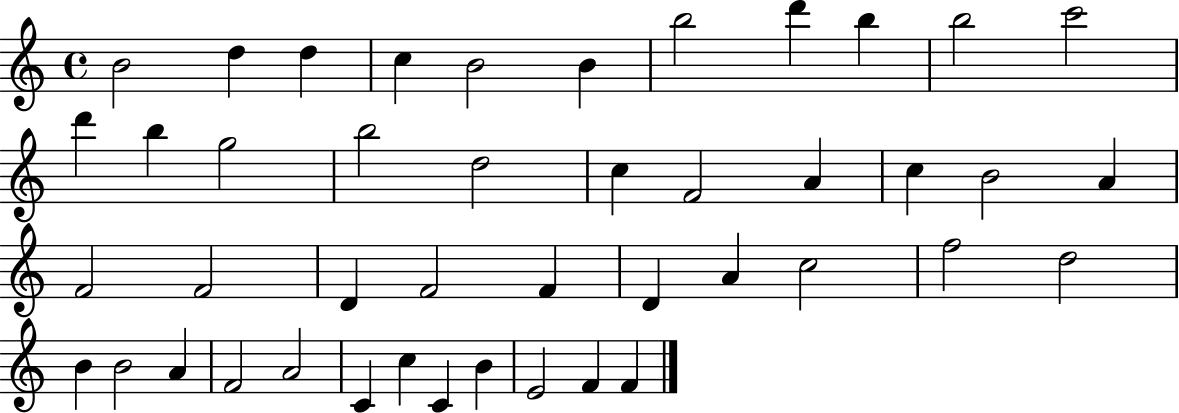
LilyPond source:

{
  \clef treble
  \time 4/4
  \defaultTimeSignature
  \key c \major
  b'2 d''4 d''4 | c''4 b'2 b'4 | b''2 d'''4 b''4 | b''2 c'''2 | \break d'''4 b''4 g''2 | b''2 d''2 | c''4 f'2 a'4 | c''4 b'2 a'4 | \break f'2 f'2 | d'4 f'2 f'4 | d'4 a'4 c''2 | f''2 d''2 | \break b'4 b'2 a'4 | f'2 a'2 | c'4 c''4 c'4 b'4 | e'2 f'4 f'4 | \break \bar "|."
}